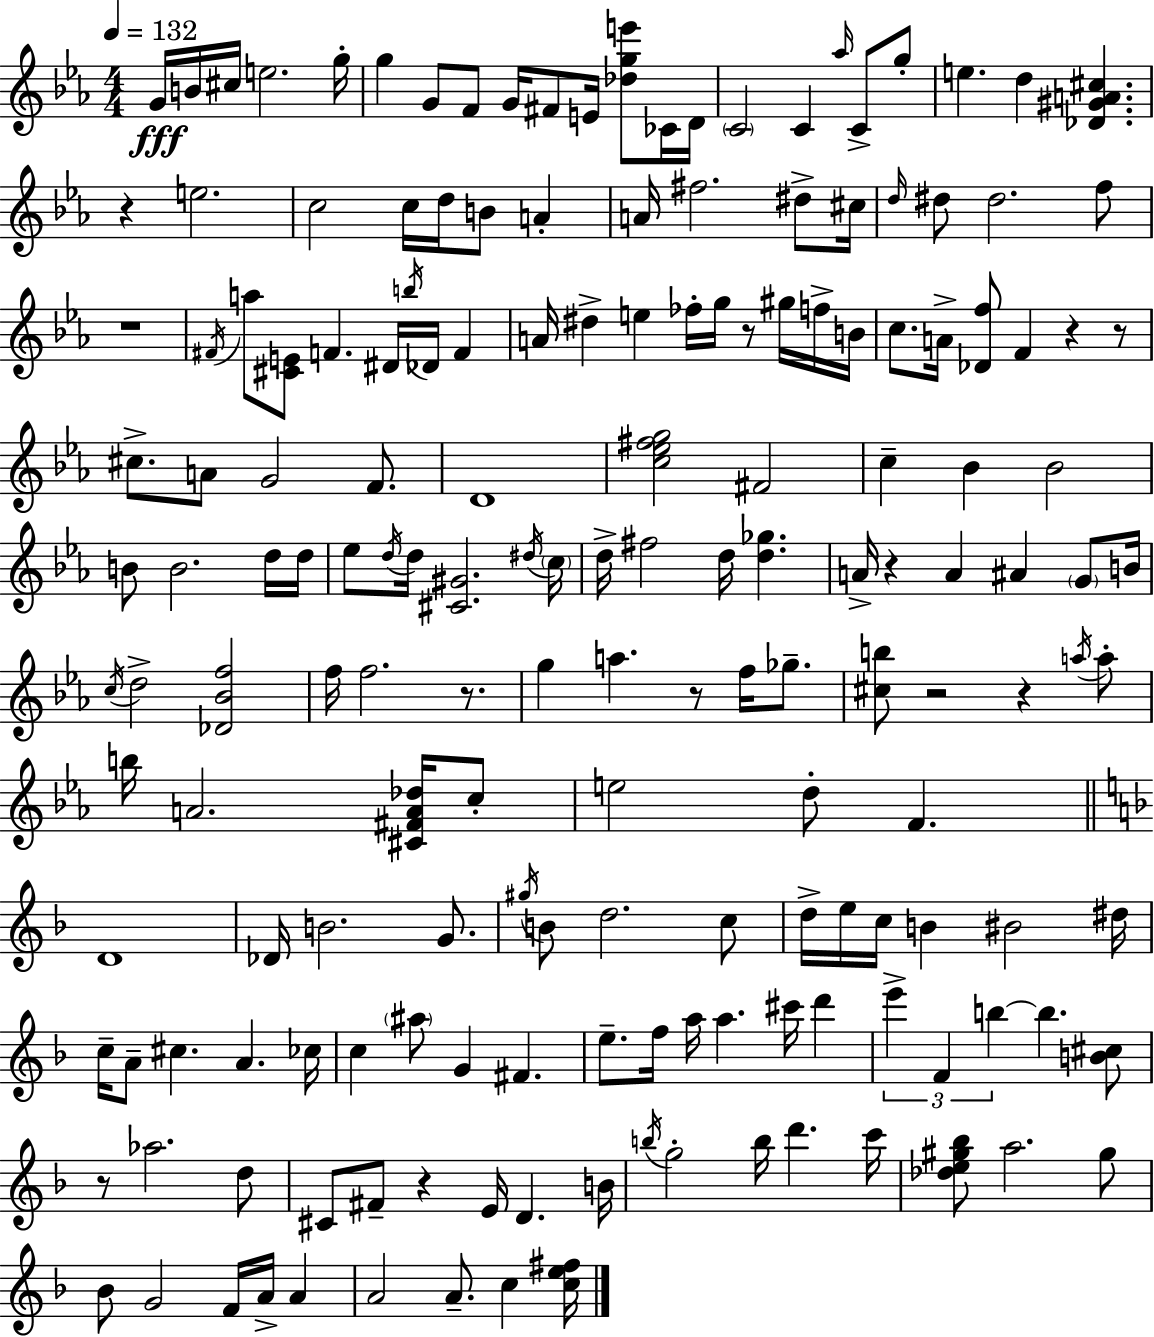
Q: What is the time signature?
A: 4/4